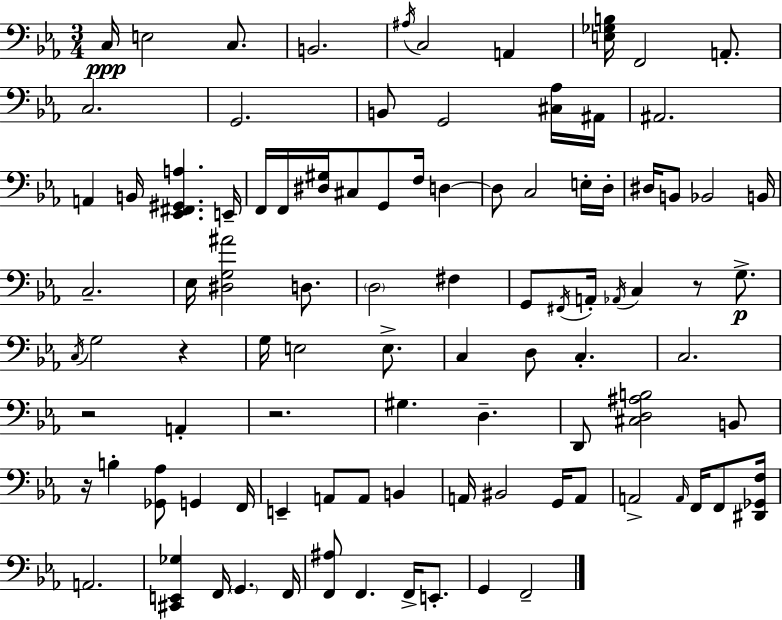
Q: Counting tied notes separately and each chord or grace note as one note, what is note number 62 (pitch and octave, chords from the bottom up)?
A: [C#3,D3,A#3,B3]